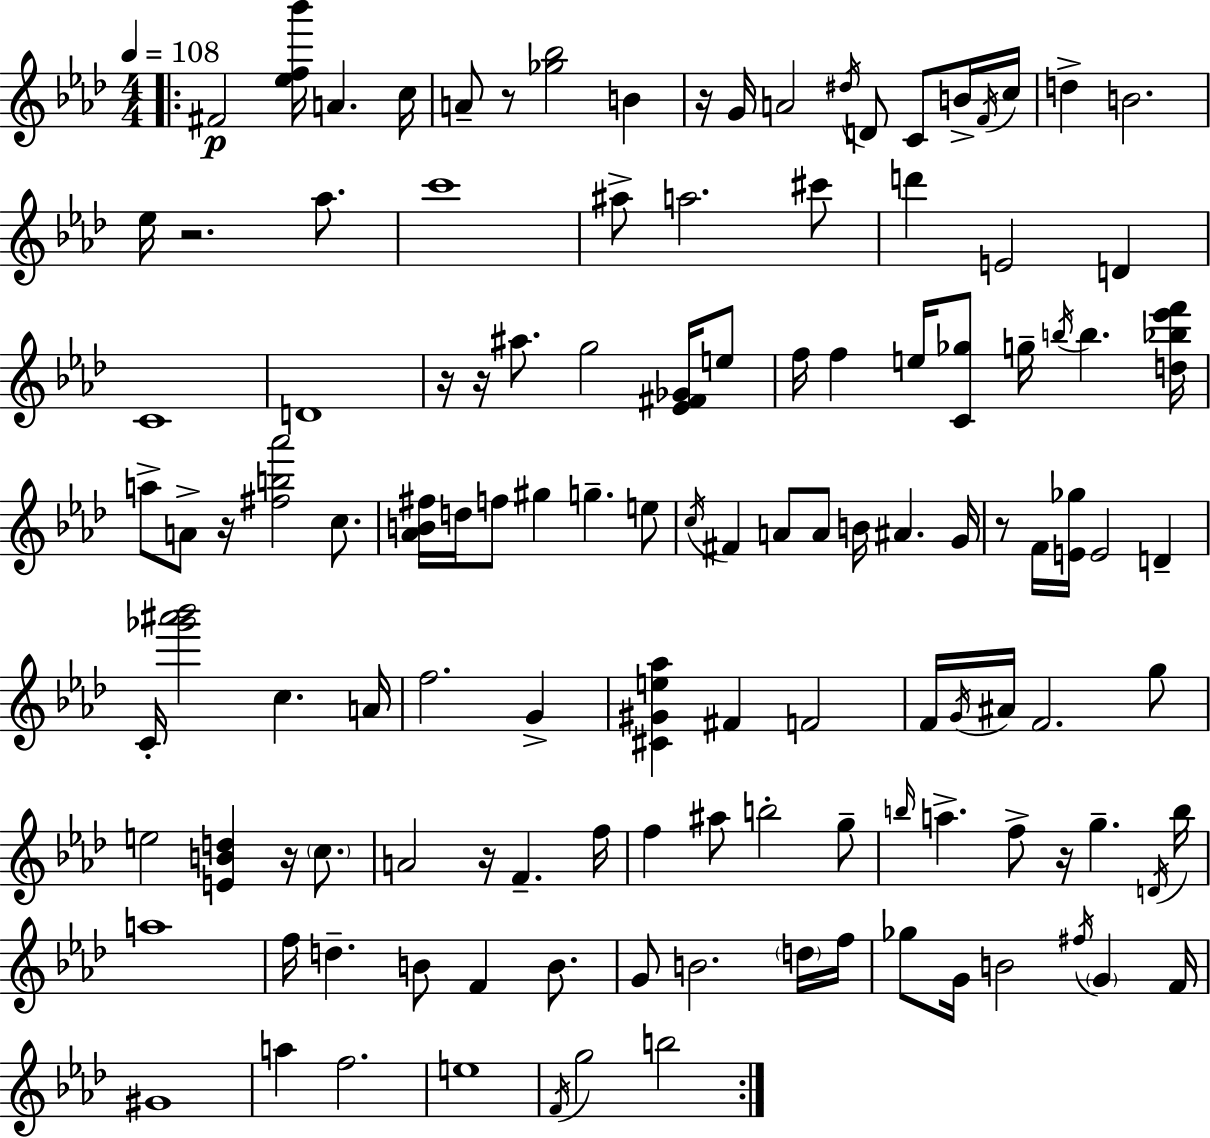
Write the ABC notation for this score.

X:1
T:
M:4/4
L:1/8
Q:1/4=108
K:Fm
|: !p!^F4 [e=fb']/2 =A3 c/2 | !tenuto!=A z [_gb]4 =B2 | z/2 G/2 =A4 {/^d/2} =D C !accent!=B/2 {/F/2} c/2 | !accent!=d2 =B6 |
e/2 z6 a3/2 | c'8 | !accent!^a =a6 ^c' | =d'2 =E4 =D2 |
C8 | =D8 | z/2 z/2 ^a3/2 g4 [E^F_G]/2 =e | f/2 f2 =e/2 [C_g] !tenuto!=g/2 {/=b/2} =b3 [=d_b_e'f']/2 |
!accent!=a !accent!=A z/2 [^f=b_a']4 c3/2 | [A=B^f]/2 =d/2 =f ^g2 !tenuto!=g3 =e | {/c/2} ^F2 =A =A =B/2 ^A3 G/2 | z F/2 [=E_g]/2 =E4 !tenuto!=D2 |
.C/2 [_g'^a'b']4 c3 =A/2 | f6 !accent!G2 | [^C^G=ea]2 ^F2 =F4 | F/2 {/G/2} ^A/2 F6 g |
=e4 [=E=B=d]2 z/2 c3/2 | =A4 z/2 !tenuto!F3 f/2 | f2 ^a .=b4 !tenuto!g | {=b/2} !accent!=a3 !accent!f z/2 !tenuto!g3 {/=D/2} =b/2 |
=a8 | f/2 !tenuto!=d3 =B F2 =B3/2 | G =B6 =d/2 f/2 | _g =G/2 =B4 {/^f/2} =G2 =F/2 |
^G8 | =a2 f6 | =e8 | {/F/2} g4 =b4 :|